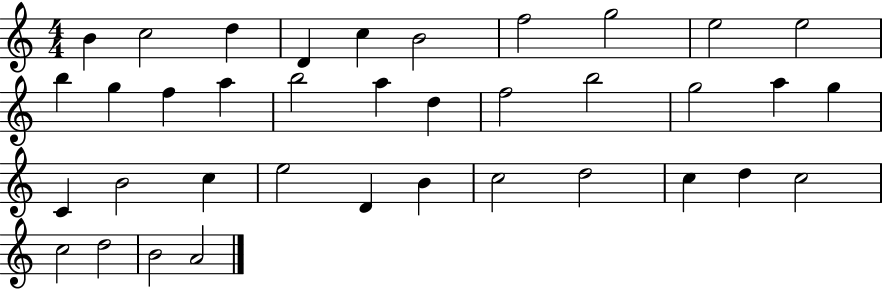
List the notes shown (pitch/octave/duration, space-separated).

B4/q C5/h D5/q D4/q C5/q B4/h F5/h G5/h E5/h E5/h B5/q G5/q F5/q A5/q B5/h A5/q D5/q F5/h B5/h G5/h A5/q G5/q C4/q B4/h C5/q E5/h D4/q B4/q C5/h D5/h C5/q D5/q C5/h C5/h D5/h B4/h A4/h